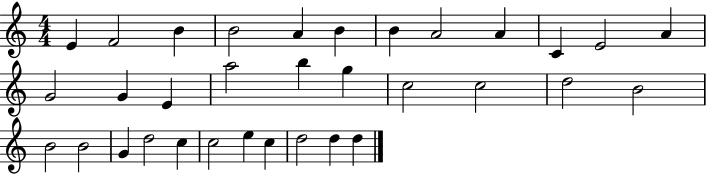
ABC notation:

X:1
T:
M:4/4
L:1/8
K:C
E2 F4 B2 | B4 A2 B2 | B2 A4 A2 | C2 E4 A2 |
G4 G2 E2 | a4 b2 g2 | c4 c4 | d4 B4 |
B4 B4 | G2 d4 c2 | c4 e2 c2 | d4 d2 d2 |]